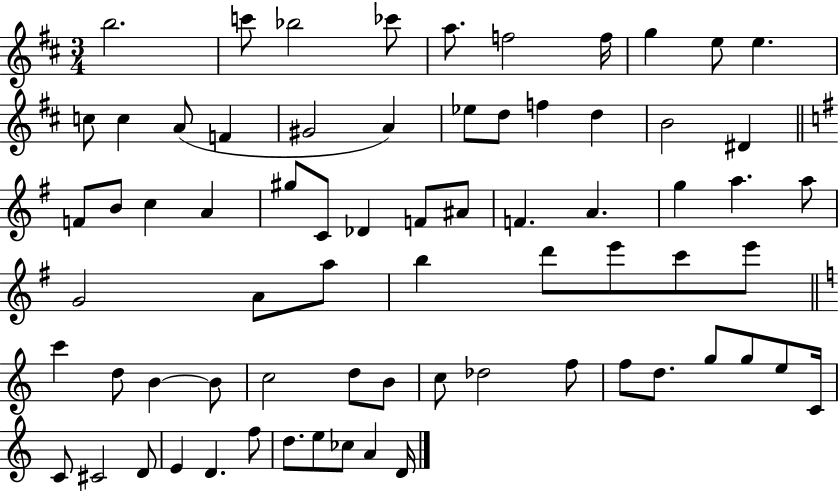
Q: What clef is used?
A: treble